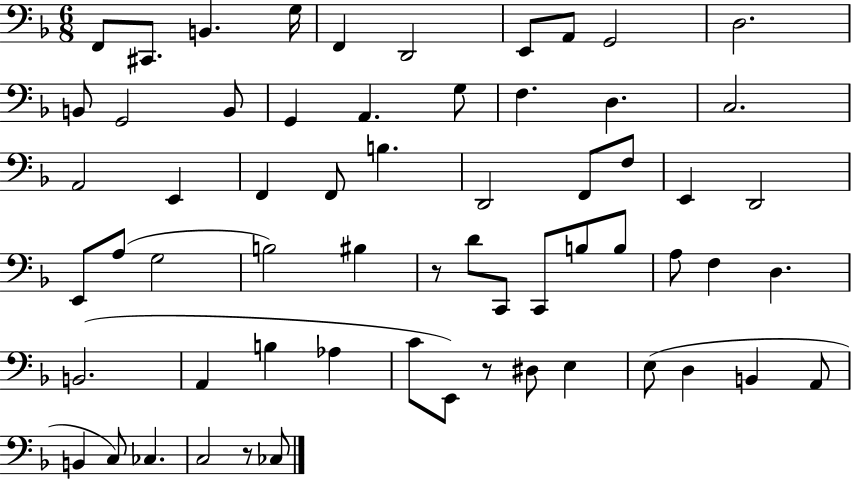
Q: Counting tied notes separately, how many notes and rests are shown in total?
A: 62